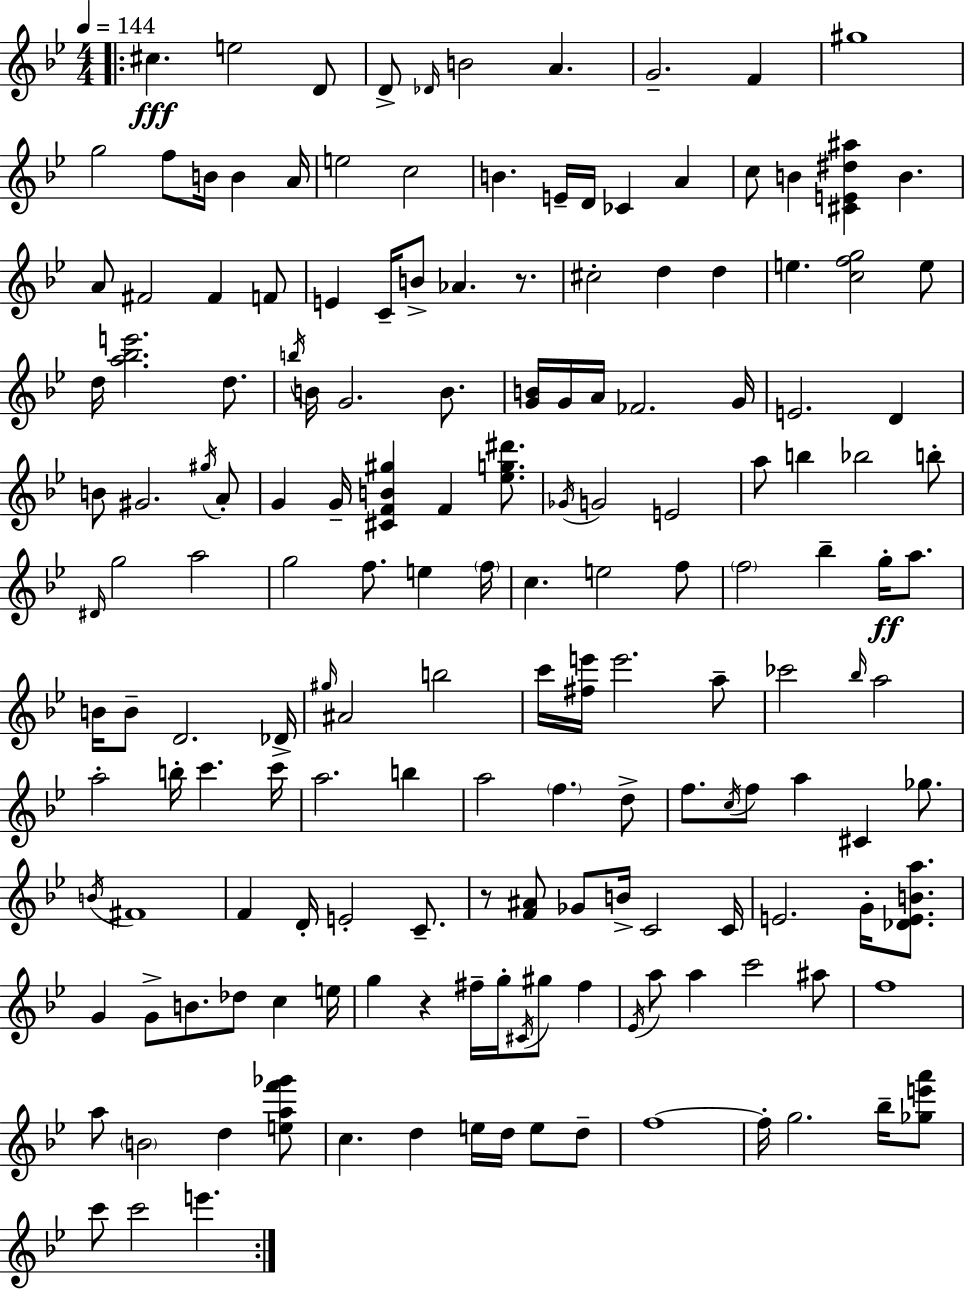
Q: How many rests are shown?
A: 3